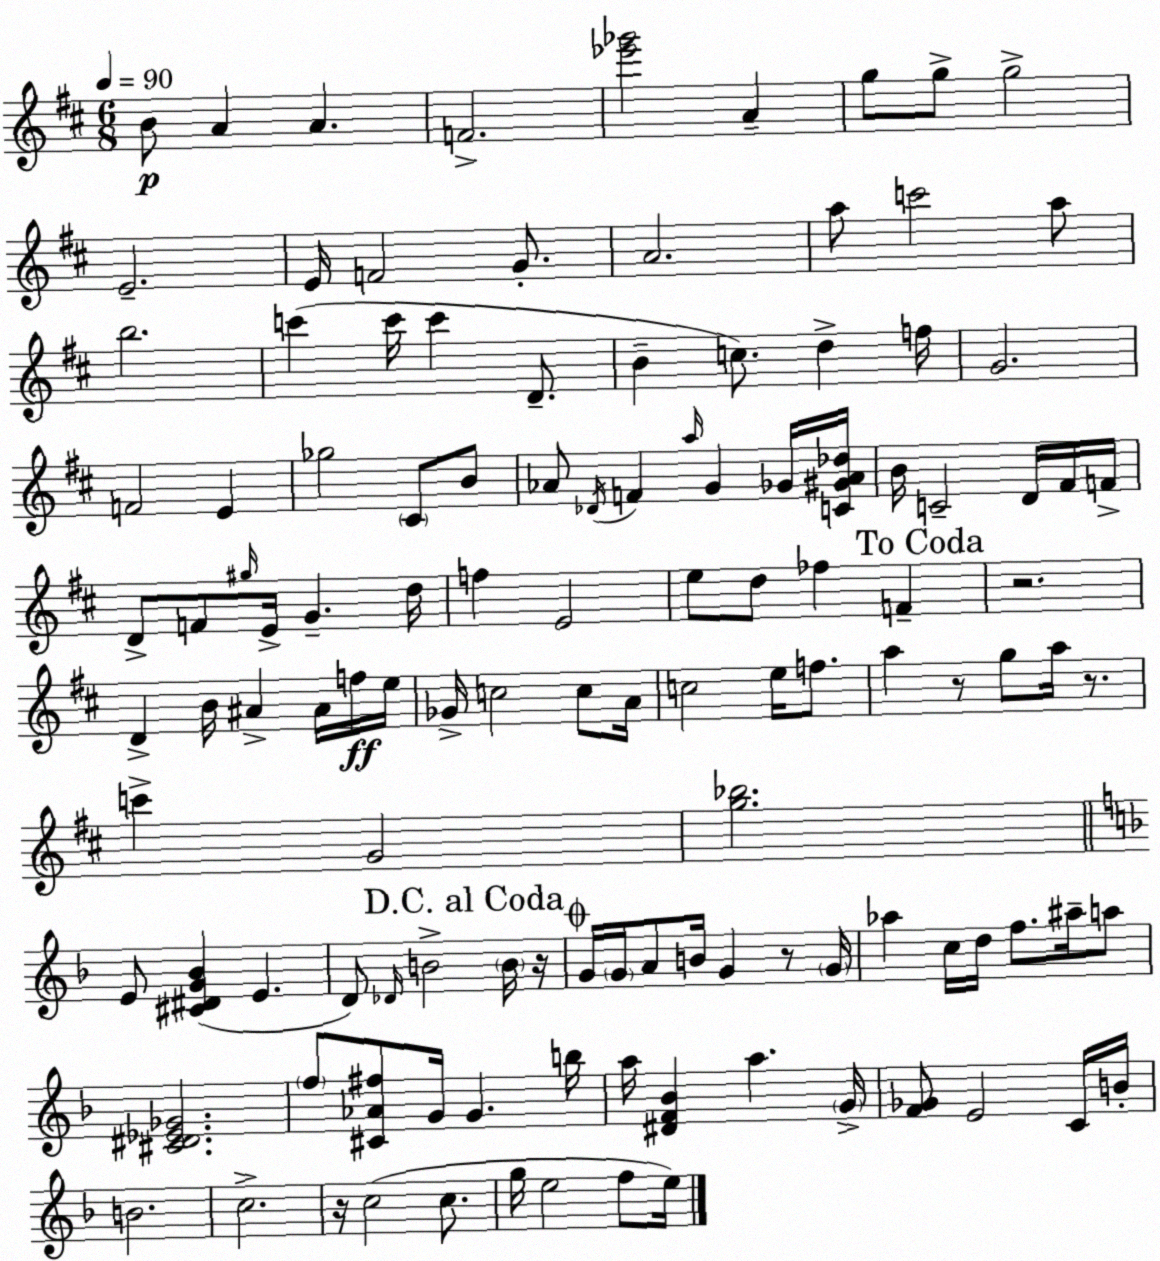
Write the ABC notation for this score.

X:1
T:
M:6/8
L:1/8
Q:1/4=90
K:D
!p!B A2 A3 | !accent!=F6 | [_e'_g']4 !tenuto!A2 | g !accent!g !accent!g4 |
!tenuto!E6 | E/2 =F4 .G3/2 | A6 | a =c'4 a |
b6 | (=c'2 =c'/2 =c'2 !tenuto!D3/2 | !tenuto!B2 =c3/2) !accent!d2 =f/2 | G6 |
=F4 E2 | _g4 C B | _A {/_D/2} =F2 {=a/2} G2 _G/2 [=C^G_A_d]/2 | B/2 !tenuto!=C4 D/2 F/2 !accent!=F/2 |
!accent!D =F {^g/2} !accent!E/2 !tenuto!=G3 d/2 | =f2 E4 | e d _f2 !tenuto!=F2 "^To Coda"| z6 |
!accent!D2 B/2 !accent!^A2 ^A/2 !ff!=f/2 e/2 | !accent!_G/2 =c4 =c A/2 | =c4 e/2 =f3/2 | a2 z g a/2 z3/2 |
!accent!=c'2 G4 | [g_b]6 ||
K:F
E ([^C^DGB]2 E3 | D) {_D/2} !accent!=B4 =B/2 z/2 "^D.C. al Coda"| !coda!G/2 G/2 A =B/2 G2 z G/2 | _a2 c/2 d/2 f3/2 !tenuto!^a/2 =a |
[^C^D_E_G]6 | f [^C_A^f] G/2 G3 =b/2 | a/2 [^DFB]2 a3 !accent!G/2 | [F_G] E4 C/2 .=B/2 |
=B6 | !accent!c6 | z/2 (c4 c3/2 | g/2 e4 f e/2) |]